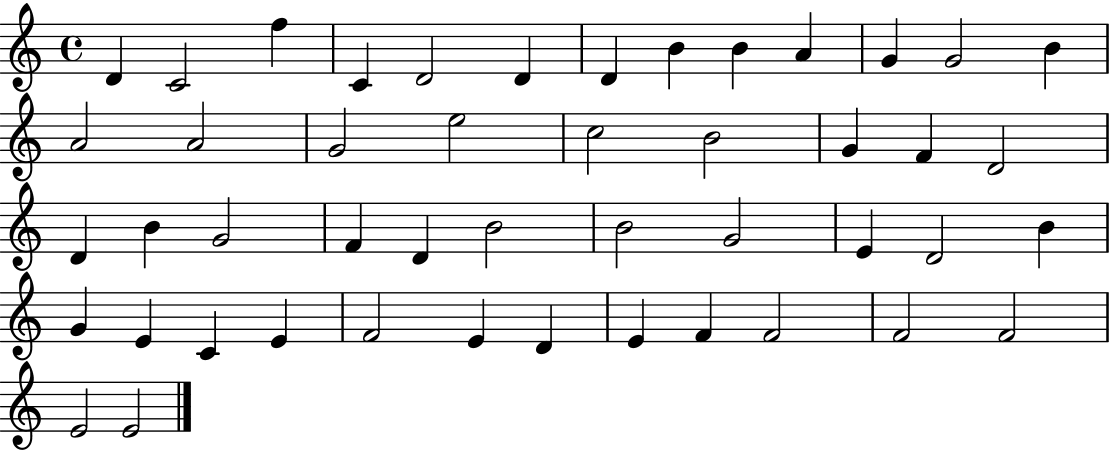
D4/q C4/h F5/q C4/q D4/h D4/q D4/q B4/q B4/q A4/q G4/q G4/h B4/q A4/h A4/h G4/h E5/h C5/h B4/h G4/q F4/q D4/h D4/q B4/q G4/h F4/q D4/q B4/h B4/h G4/h E4/q D4/h B4/q G4/q E4/q C4/q E4/q F4/h E4/q D4/q E4/q F4/q F4/h F4/h F4/h E4/h E4/h